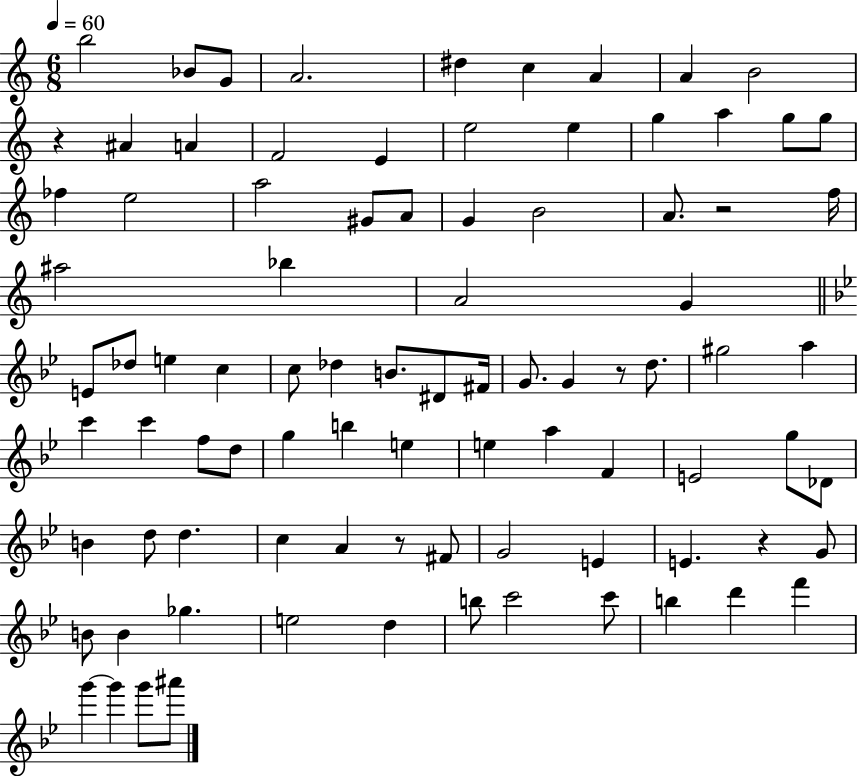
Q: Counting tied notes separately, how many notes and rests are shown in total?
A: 89